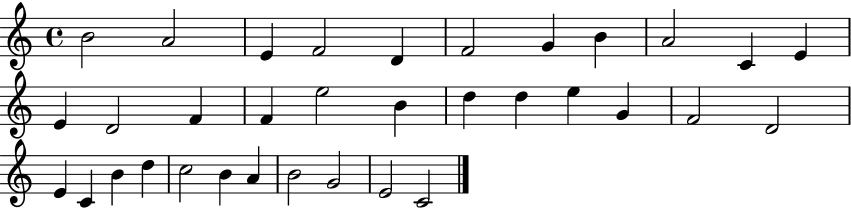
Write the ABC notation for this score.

X:1
T:
M:C
L:1/8
K:C
B4 A4 | E2 F4 D2 | F4 G2 B2 | A4 C2 E2 |
E2 D4 F2 | F2 e4 B2 | d2 d2 e2 G2 | F4 D4 |
E2 C2 B2 d2 | c4 B2 A2 | B4 G4 | E4 C4 |]